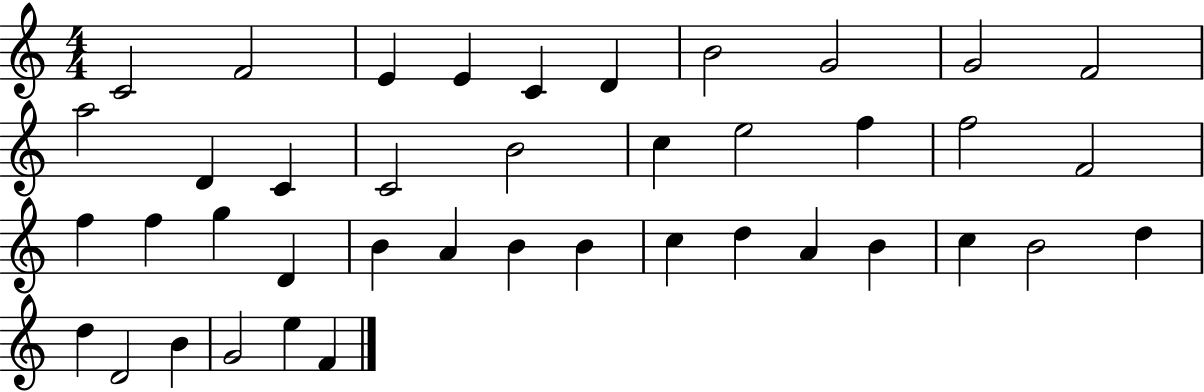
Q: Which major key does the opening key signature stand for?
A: C major